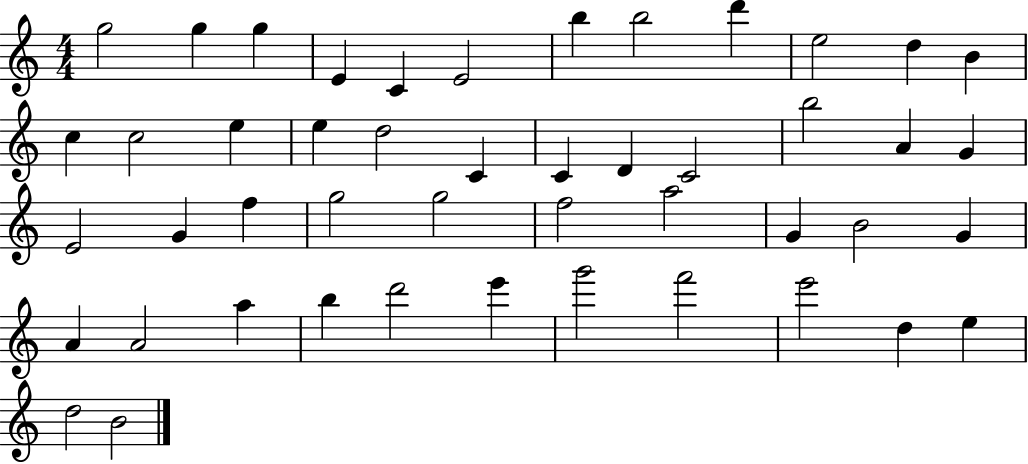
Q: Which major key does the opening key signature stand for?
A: C major